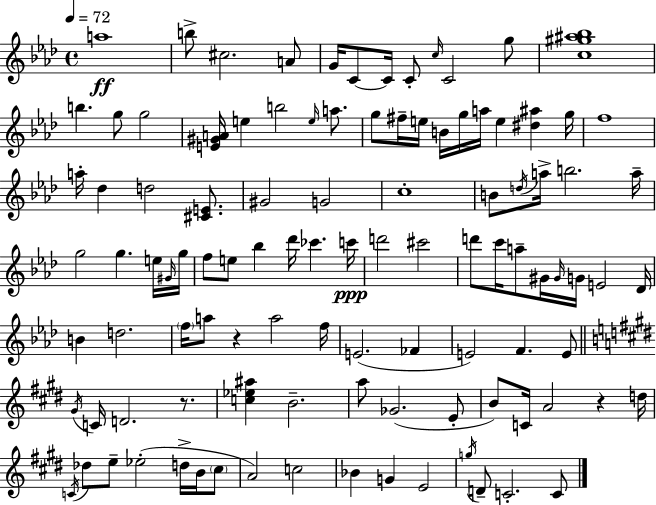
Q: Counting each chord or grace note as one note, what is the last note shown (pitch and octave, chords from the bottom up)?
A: C4